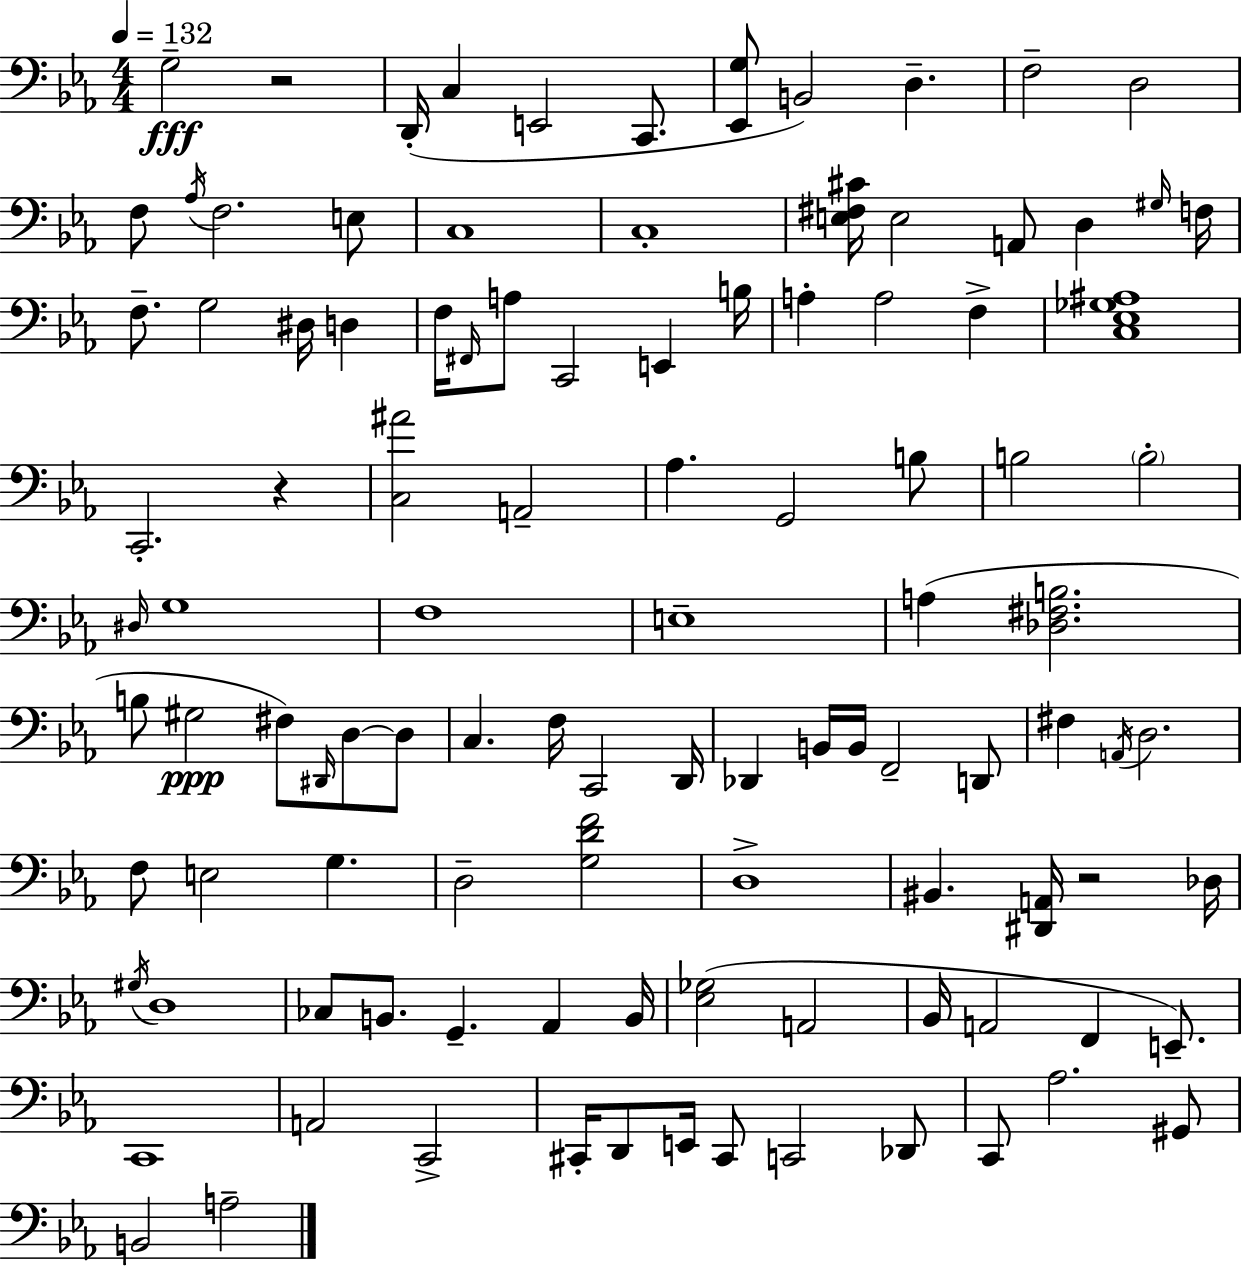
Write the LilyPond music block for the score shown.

{
  \clef bass
  \numericTimeSignature
  \time 4/4
  \key c \minor
  \tempo 4 = 132
  g2--\fff r2 | d,16-.( c4 e,2 c,8. | <ees, g>8 b,2) d4.-- | f2-- d2 | \break f8 \acciaccatura { aes16 } f2. e8 | c1 | c1-. | <e fis cis'>16 e2 a,8 d4 \grace { gis16 } f16 | \break f8.-- g2 dis16 d4 | f16 \grace { fis,16 } a8 c,2 e,4 b16 | a4-. a2 f4-> | <c ees ges ais>1 | \break c,2.-. r4 | <c ais'>2 a,2-- | aes4. g,2 b8 | b2 \parenthesize b2-. | \break \grace { dis16 } g1 | f1 | e1-- | a4( <des fis b>2. | \break b8 gis2\ppp fis8) \grace { dis,16 } d8~ d8 | c4. f16 c,2 d,16 | des,4 b,16 b,16 f,2-- d,8 | fis4 \acciaccatura { a,16 } d2. | \break f8 e2 g4. | d2-- <g d' f'>2 | d1-> | bis,4. <dis, a,>16 r2 des16 | \break \acciaccatura { gis16 } d1 | ces8 b,8. g,4.-- aes,4 b,16 | <ees ges>2( a,2 | bes,16 a,2 f,4 e,8.--) | \break c,1 | a,2 c,2-> | cis,16-. d,8 e,16 cis,8 c,2 des,8 | c,8 aes2. gis,8 | \break b,2 a2-- | \bar "|."
}